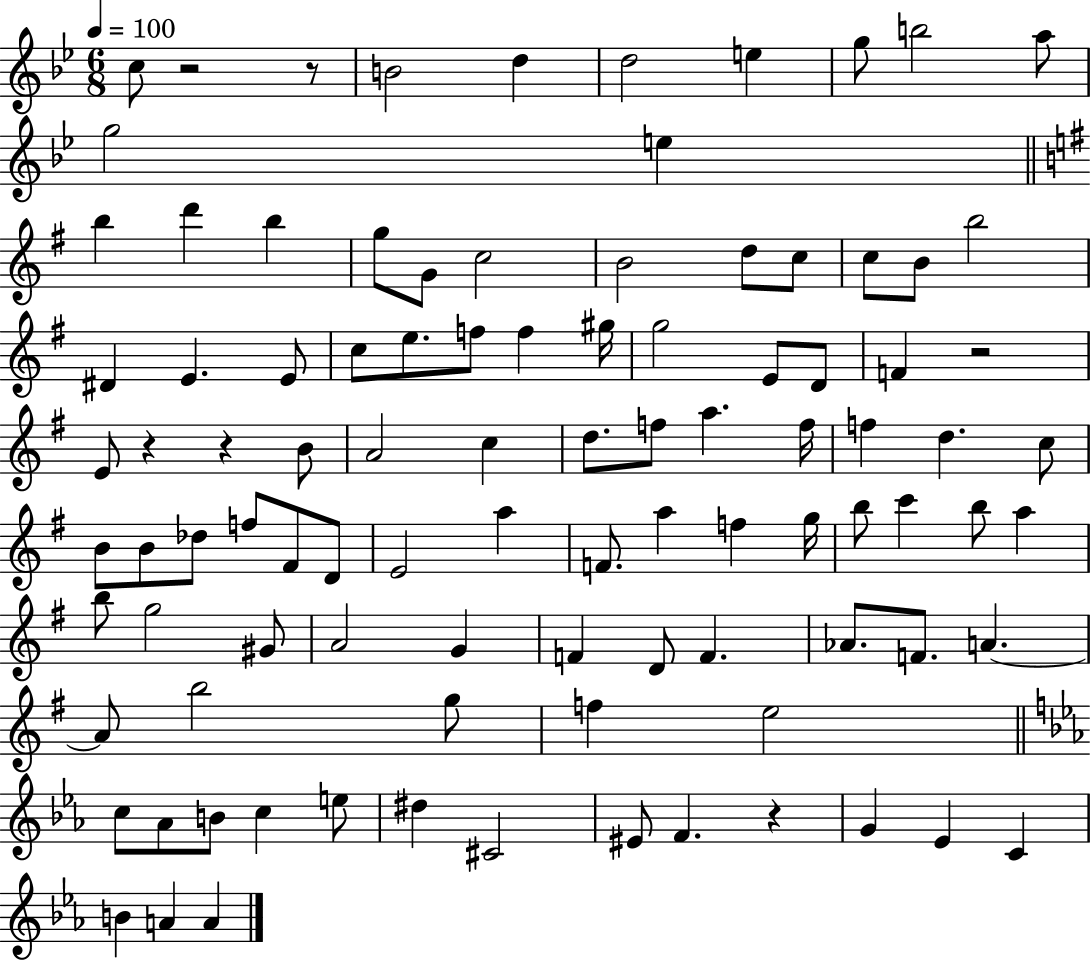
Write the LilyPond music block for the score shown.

{
  \clef treble
  \numericTimeSignature
  \time 6/8
  \key bes \major
  \tempo 4 = 100
  c''8 r2 r8 | b'2 d''4 | d''2 e''4 | g''8 b''2 a''8 | \break g''2 e''4 | \bar "||" \break \key g \major b''4 d'''4 b''4 | g''8 g'8 c''2 | b'2 d''8 c''8 | c''8 b'8 b''2 | \break dis'4 e'4. e'8 | c''8 e''8. f''8 f''4 gis''16 | g''2 e'8 d'8 | f'4 r2 | \break e'8 r4 r4 b'8 | a'2 c''4 | d''8. f''8 a''4. f''16 | f''4 d''4. c''8 | \break b'8 b'8 des''8 f''8 fis'8 d'8 | e'2 a''4 | f'8. a''4 f''4 g''16 | b''8 c'''4 b''8 a''4 | \break b''8 g''2 gis'8 | a'2 g'4 | f'4 d'8 f'4. | aes'8. f'8. a'4.~ | \break a'8 b''2 g''8 | f''4 e''2 | \bar "||" \break \key ees \major c''8 aes'8 b'8 c''4 e''8 | dis''4 cis'2 | eis'8 f'4. r4 | g'4 ees'4 c'4 | \break b'4 a'4 a'4 | \bar "|."
}